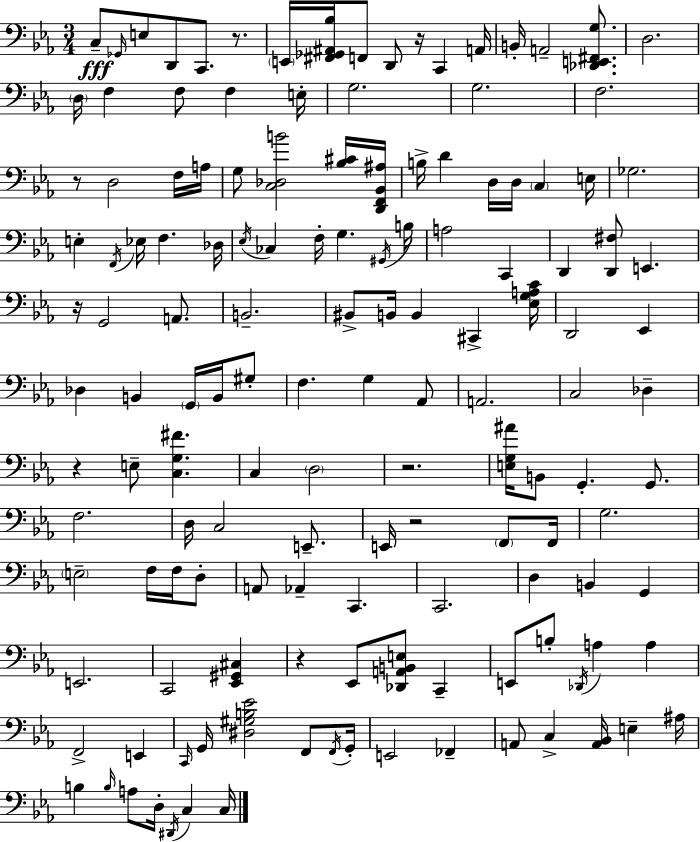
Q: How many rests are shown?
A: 8